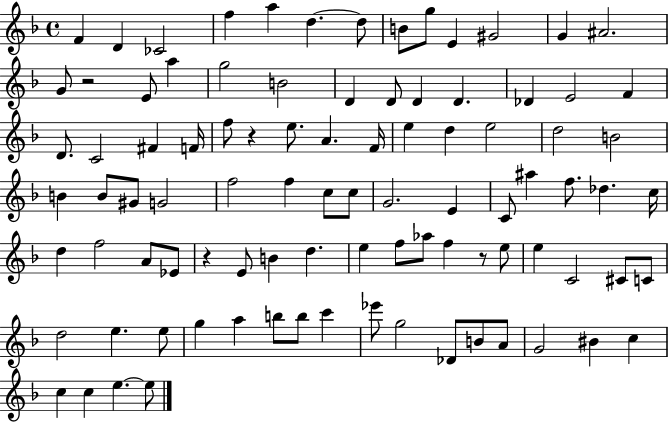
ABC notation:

X:1
T:
M:C
L:1/8
K:F
F2 D2 _C4 | f2 a2 d3- d | =B g E2 ^G4 | G2 ^A6 |
G z4 E a2 | g4 =B4 | D2 D D2 D3 | _D2 E4 F2 |
D3/2 C4 ^F2 =F/2 | f z2 e3/2 A3 F/2 | e2 d2 e4 | d4 =B4 |
=B2 =B ^G =G4 | f4 f2 c c | G6 E2 | C ^a2 f3/2 _d3 c/2 |
d2 f4 A _E | z2 E =B2 d3 | e2 f _a f2 z e | e2 C4 ^C =C |
d4 e3 e | g2 a2 =b =b c'2 | _e' g4 _D =B A | G4 ^B2 c2 |
c2 c2 e3- e |]